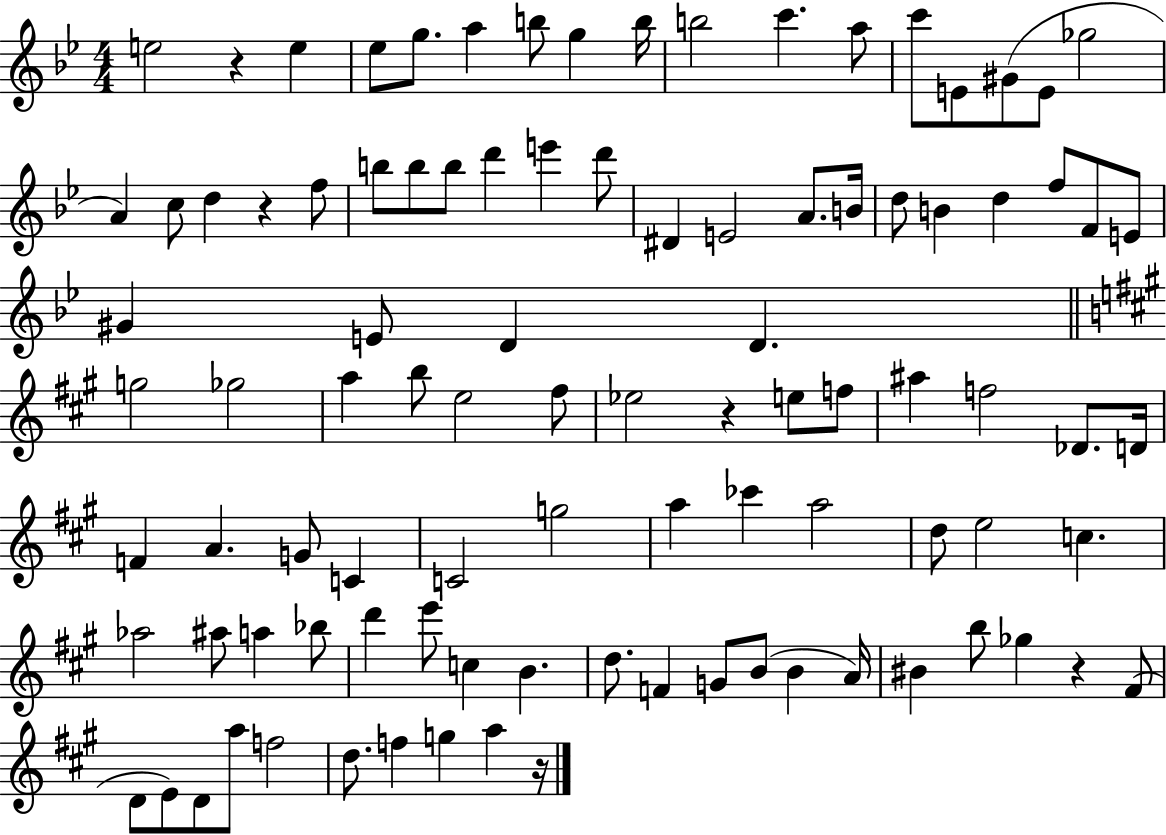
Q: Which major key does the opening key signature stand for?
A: Bb major